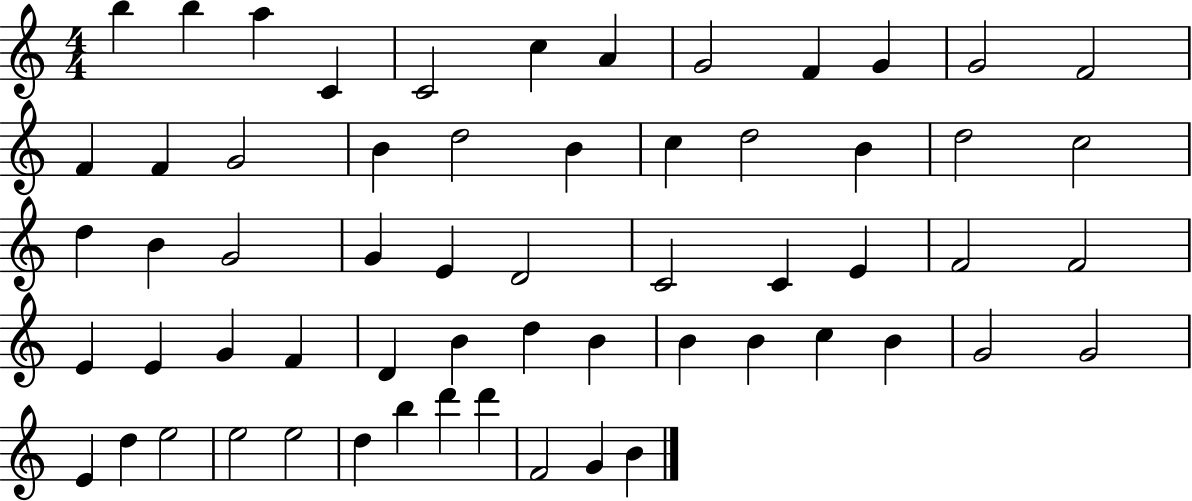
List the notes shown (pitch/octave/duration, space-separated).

B5/q B5/q A5/q C4/q C4/h C5/q A4/q G4/h F4/q G4/q G4/h F4/h F4/q F4/q G4/h B4/q D5/h B4/q C5/q D5/h B4/q D5/h C5/h D5/q B4/q G4/h G4/q E4/q D4/h C4/h C4/q E4/q F4/h F4/h E4/q E4/q G4/q F4/q D4/q B4/q D5/q B4/q B4/q B4/q C5/q B4/q G4/h G4/h E4/q D5/q E5/h E5/h E5/h D5/q B5/q D6/q D6/q F4/h G4/q B4/q